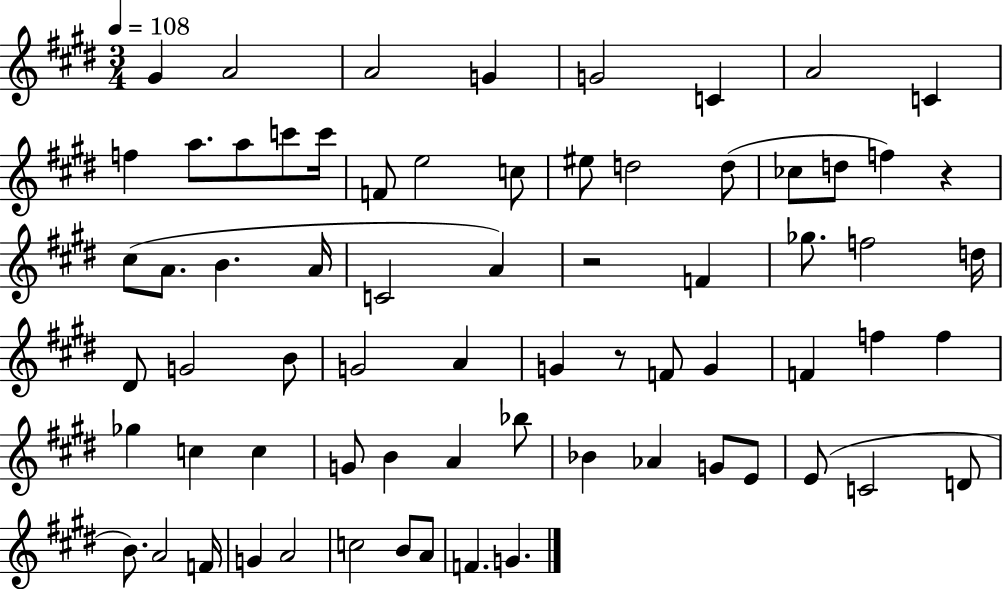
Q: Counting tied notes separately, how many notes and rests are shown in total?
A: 70